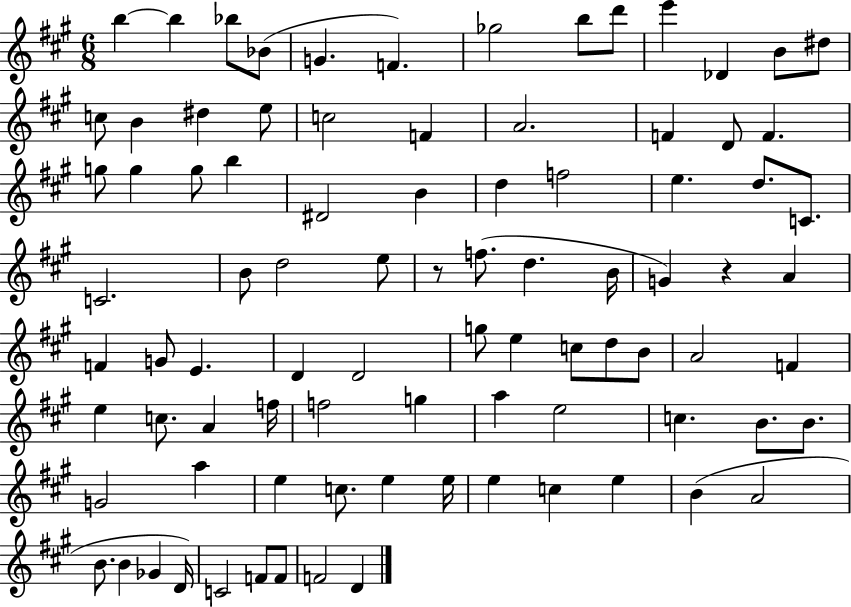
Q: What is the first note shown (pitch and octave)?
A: B5